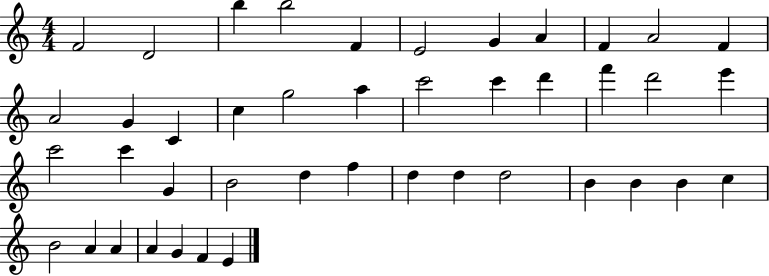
{
  \clef treble
  \numericTimeSignature
  \time 4/4
  \key c \major
  f'2 d'2 | b''4 b''2 f'4 | e'2 g'4 a'4 | f'4 a'2 f'4 | \break a'2 g'4 c'4 | c''4 g''2 a''4 | c'''2 c'''4 d'''4 | f'''4 d'''2 e'''4 | \break c'''2 c'''4 g'4 | b'2 d''4 f''4 | d''4 d''4 d''2 | b'4 b'4 b'4 c''4 | \break b'2 a'4 a'4 | a'4 g'4 f'4 e'4 | \bar "|."
}